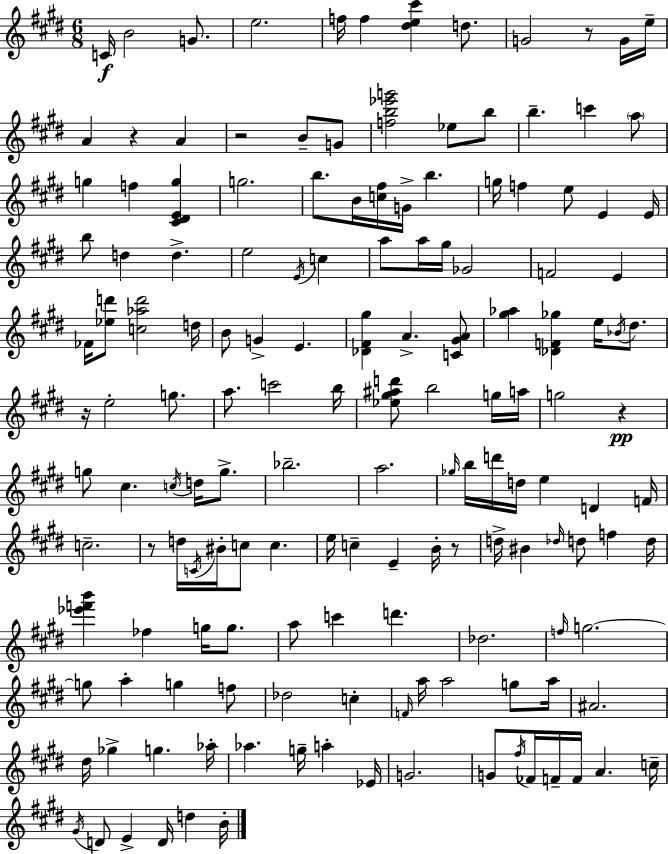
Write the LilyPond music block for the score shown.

{
  \clef treble
  \numericTimeSignature
  \time 6/8
  \key e \major
  c'16\f b'2 g'8. | e''2. | f''16 f''4 <dis'' e'' cis'''>4 d''8. | g'2 r8 g'16 e''16-- | \break a'4 r4 a'4 | r2 b'8-- g'8 | <f'' b'' ees''' g'''>2 ees''8 b''8 | b''4.-- c'''4 \parenthesize a''8 | \break g''4 f''4 <cis' dis' e' g''>4 | g''2. | b''8. b'16 <c'' fis''>16 g'16-> b''4. | g''16 f''4 e''8 e'4 e'16 | \break b''8 d''4 d''4.-> | e''2 \acciaccatura { e'16 } c''4 | a''8 a''16 gis''16 ges'2 | f'2 e'4 | \break fes'16 <ees'' d'''>8 <c'' aes'' d'''>2 d''16 | b'8 g'4-> e'4. | <des' fis' gis''>4 a'4.-> <c' gis' a'>8 | <gis'' aes''>4 <des' f' ges''>4 e''16 \acciaccatura { bes'16 } dis''8. | \break r16 e''2-. g''8. | a''8. c'''2 b''16 | <ees'' gis'' ais'' d'''>8 b''2 g''16 a''16 | g''2 r4\pp | \break g''8 cis''4. \acciaccatura { c''16 } d''16 g''8.-> | bes''2.-- | a''2. | \grace { ges''16 } b''16 d'''16 d''16 e''4 d'4 f'16 | \break c''2.-- | r8 d''16 \acciaccatura { c'16 } bis'16-. c''8 c''4. | e''16 c''4-- e'4-- b'16-. r8 | d''16-> bis'4 \grace { des''16 } d''8 f''4 d''16 | \break <ees''' f''' b'''>4 fes''4 g''16 g''8. | a''8 c'''4 d'''4. | des''2. | \grace { f''16 } g''2.~ | \break g''8 a''4-. g''4 f''8 | des''2 c''4-. | \grace { f'16 } a''16 a''2 g''8 a''16 | ais'2. | \break dis''16 ges''4-> g''4. aes''16-. | aes''4. g''16-- a''4-. ees'16 | g'2. | g'8 \acciaccatura { fis''16 } fes'16 f'16-- f'16 a'4. c''16-- | \break \acciaccatura { gis'16 } d'8 e'4-> d'16 d''4 b'16-. | \bar "|."
}